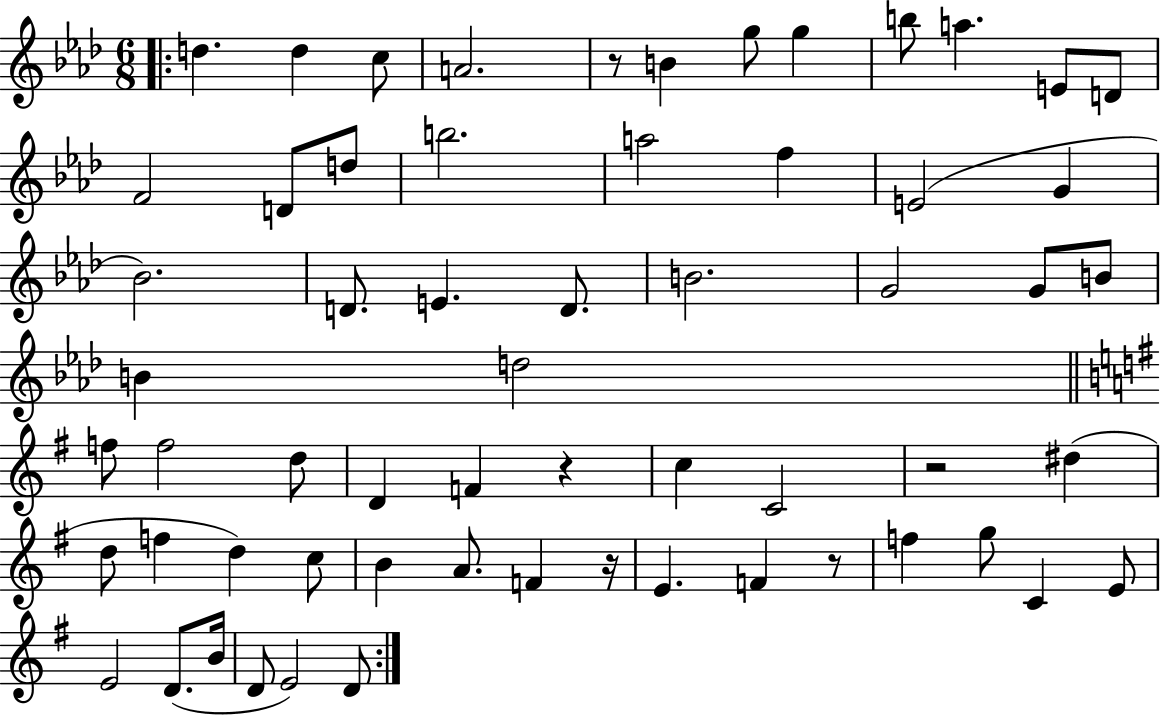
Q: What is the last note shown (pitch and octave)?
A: D4